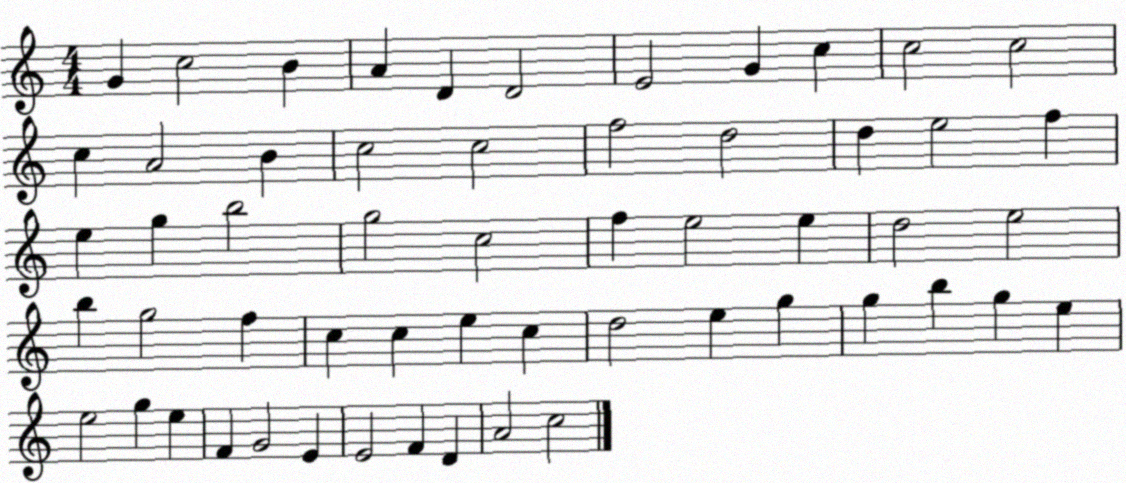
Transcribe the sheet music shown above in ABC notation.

X:1
T:
M:4/4
L:1/8
K:C
G2 c4 B2 | A2 D2 D4 | E4 G2 c2 | c4 c4 |
c2 A4 B2 | c4 c4 | f4 d4 | d2 e4 f2 |
e2 g2 b4 | g4 c4 | f2 e4 e2 | d4 e4 |
b2 g4 f2 | c2 c2 e2 c2 | d4 e2 g2 | g2 b2 g2 e2 |
e4 g2 e2 | F2 G4 E2 | E4 F2 D2 | A4 c4 |]